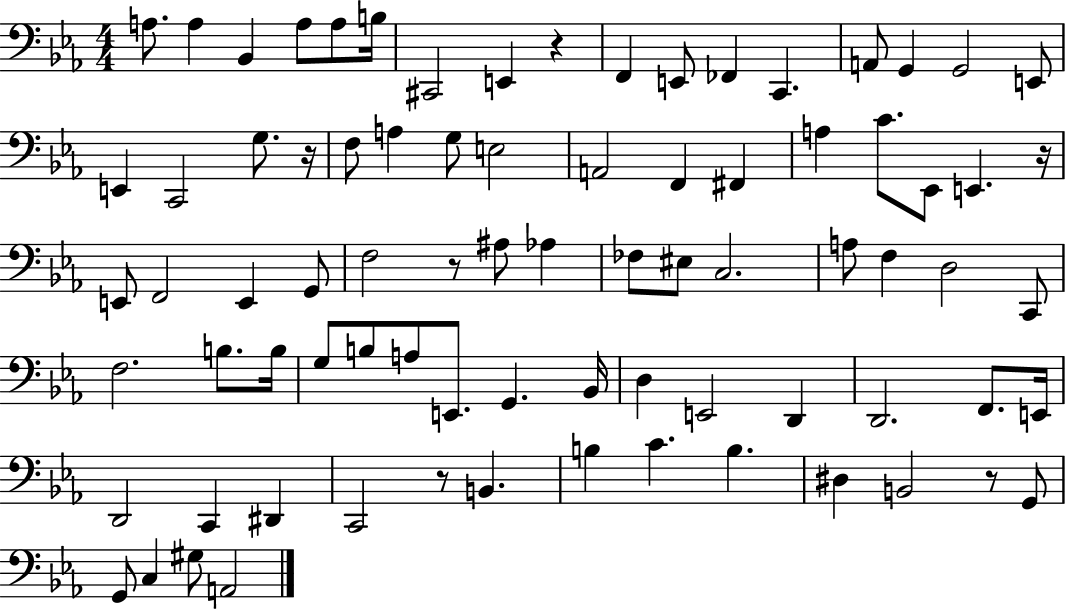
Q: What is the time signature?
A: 4/4